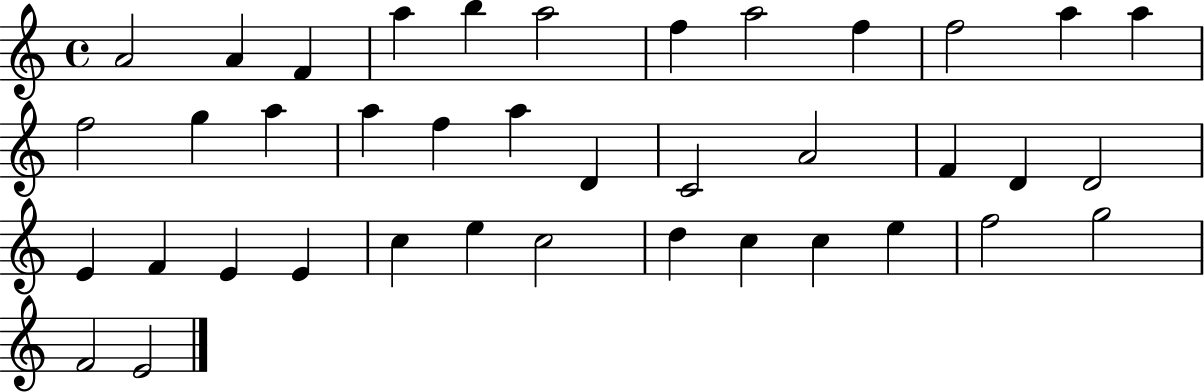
A4/h A4/q F4/q A5/q B5/q A5/h F5/q A5/h F5/q F5/h A5/q A5/q F5/h G5/q A5/q A5/q F5/q A5/q D4/q C4/h A4/h F4/q D4/q D4/h E4/q F4/q E4/q E4/q C5/q E5/q C5/h D5/q C5/q C5/q E5/q F5/h G5/h F4/h E4/h